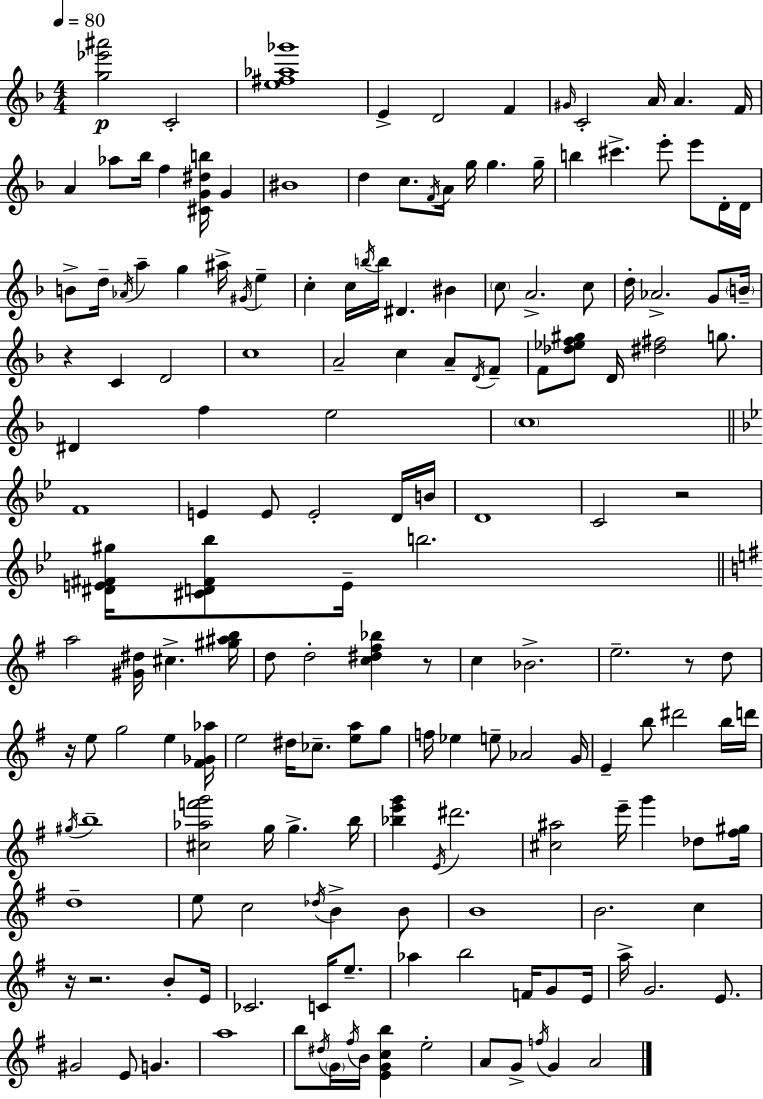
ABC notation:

X:1
T:
M:4/4
L:1/8
Q:1/4=80
K:F
!p![g_e'^a']4 .C4 | [e^f_a_g']8 | !accent!E2 D4 F2 | {^G/2} .C4 A/2 A3 F/2 |
A2 _a b/2 f2 [^CG^d=b]/2 G2 | ^B8 | d2 c3/2 {/F/2} A/2 g/2 g3 !tenuto!g/2 | =b2 !accent!^c'3 .e' e' .D/2 D/2 |
!accent!=B !tenuto!d/2 {/_A/2} !tenuto!=a2 g2 !accent!^a/2 {/^G/2} !tenuto!e2 | .c2 c/2 {/=b/2} =b/2 ^D3 ^B2 | c !accent!A6 c | .d/2 !accent!_A6 G !tenuto!=B/2 |
z2 C2 D4 | c8 | !tenuto!A4 c2 !tenuto!A {/D/2} !tenuto!F | F [_d_ef^g] =D/2 [^d^f]4 =g3/2 |
^D2 f2 e4 | c8 ||
K:Bb
F8 | =E2 =E .=E4 D/2 =B/2 | D8 | C4 z4 |
[^D=E^F^g]/2 [^C=D^Fb] !tenuto!=E/2 =b6 ||
K:G
a4 [^G^d]/2 !accent!^c3 [^g^ab]/2 | d .d4 [c^df_b]2 z | c2 !accent!_B6 | !tenuto!e6 z d |
z/2 e g4 e2 [F_G_a]/2 | e4 ^d/2 !tenuto!_c3/2 [ea] g | =f/2 _e2 !tenuto!=e _A4 G/2 | !tenuto!E2 b ^d'4 b/2 =d'/2 |
{/^g/2} !tenuto!b8 | [^c_a=f'g']4 g/2 !accent!g3 b/2 | [_be'g']2 {/E/2} ^d'6 | [^c^a]4 !tenuto!e'/2 g'2 _d [f^g]/2 |
!tenuto!d8 | e c4 {/_d/2} !accent!B2 B | B8 | B6 c2 |
z/2 z6 .B E/2 | _C6 =C/2 !tenuto!e3/2 | _a2 b4 =F/2 G E/2 | !accent!a/2 G6 E3/2 |
^G4 E =G3 | a8 | b {/^d/2} G/2 {/f/2} B/2 [EGcb]2 .e4 | A !accent!G {/=f/2} G2 A4 |]